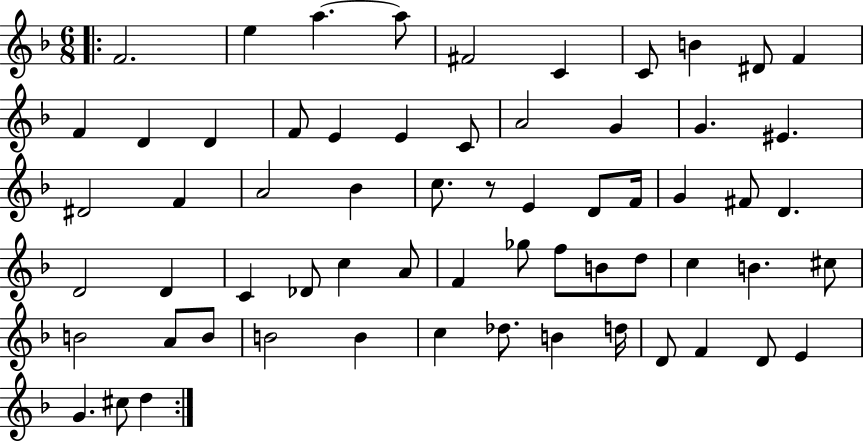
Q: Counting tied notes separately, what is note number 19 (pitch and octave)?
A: G4